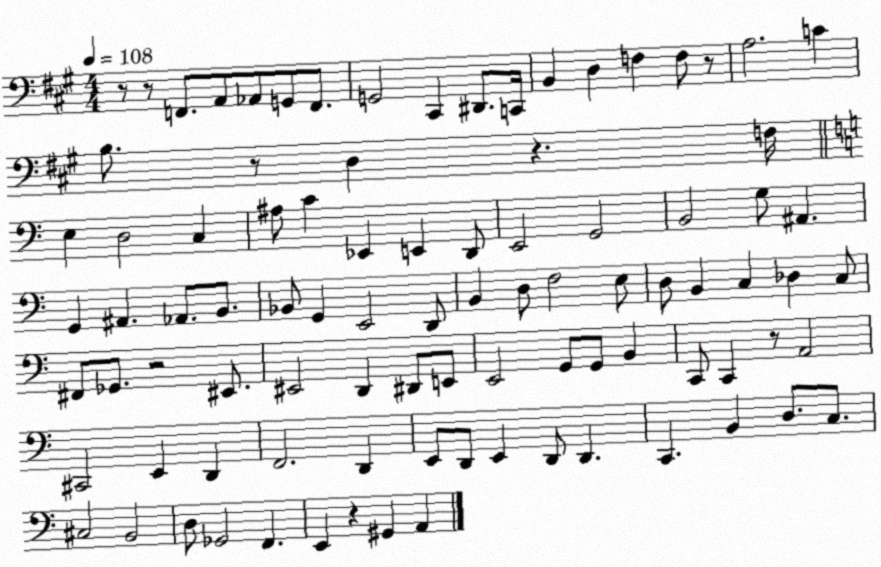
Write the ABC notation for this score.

X:1
T:
M:4/4
L:1/8
Q:1/4=108
K:A clef=bass
z z =F,,3/2 A,, _A,, =G,, =F,,3/2 | =G,,4 C,,2 ^D,,3/2 =C,,/2 | B,,2 D,2 =F,2 =F, z | A,6 =C2 |
B,3/2 z D,2 z3 =F,/2 ||
K:C clef=bass
E,2 D,4 C,2 | ^A, C2 _E,,2 =E,,2 D,, | E,,4 G,,4 | B,,4 G, ^A,,3 |
G,,2 ^A,,3 _A,,3/2 B,,3/2 | _B,, G,,2 E,,4 D,, | B,,2 D, F,4 E, | D, B,,2 C,2 _D,2 C, |
^F,, _G,,3/2 z4 ^E,,3/2 | ^E,,4 D,,2 ^D,, =E,, | E,,4 G,, G,, B,,2 | C,, C,,2 z A,,4 |
^C,,4 E,,2 D,,2 | F,,6 D,,2 | E,, D,, E,,2 D,, D,,3 | C,,3 B,,2 D,3/2 C,3/2 |
^C,4 B,,4 | D, _G,,4 F,,3 | E,,2 z2 ^G,,2 A,,2 |]